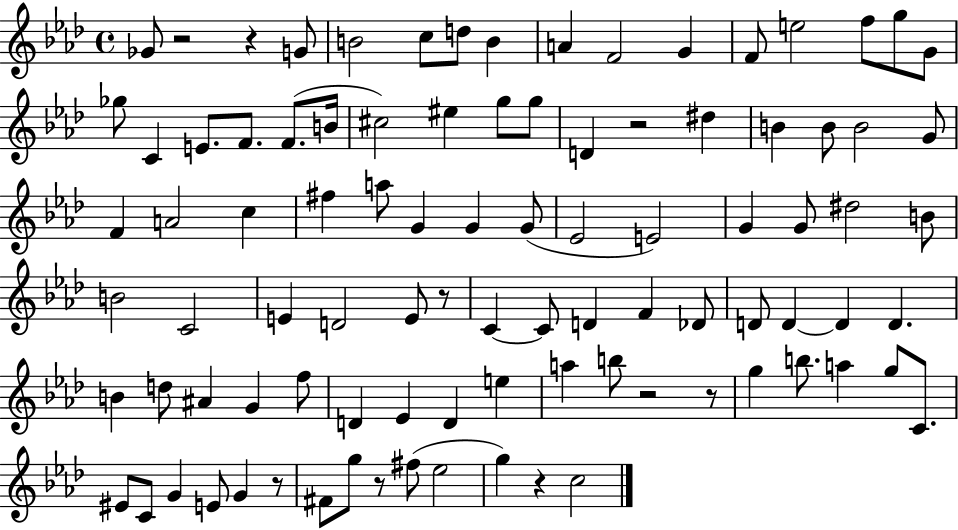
{
  \clef treble
  \time 4/4
  \defaultTimeSignature
  \key aes \major
  ges'8 r2 r4 g'8 | b'2 c''8 d''8 b'4 | a'4 f'2 g'4 | f'8 e''2 f''8 g''8 g'8 | \break ges''8 c'4 e'8. f'8. f'8.( b'16 | cis''2) eis''4 g''8 g''8 | d'4 r2 dis''4 | b'4 b'8 b'2 g'8 | \break f'4 a'2 c''4 | fis''4 a''8 g'4 g'4 g'8( | ees'2 e'2) | g'4 g'8 dis''2 b'8 | \break b'2 c'2 | e'4 d'2 e'8 r8 | c'4~ c'8 d'4 f'4 des'8 | d'8 d'4~ d'4 d'4. | \break b'4 d''8 ais'4 g'4 f''8 | d'4 ees'4 d'4 e''4 | a''4 b''8 r2 r8 | g''4 b''8. a''4 g''8 c'8. | \break eis'8 c'8 g'4 e'8 g'4 r8 | fis'8 g''8 r8 fis''8( ees''2 | g''4) r4 c''2 | \bar "|."
}